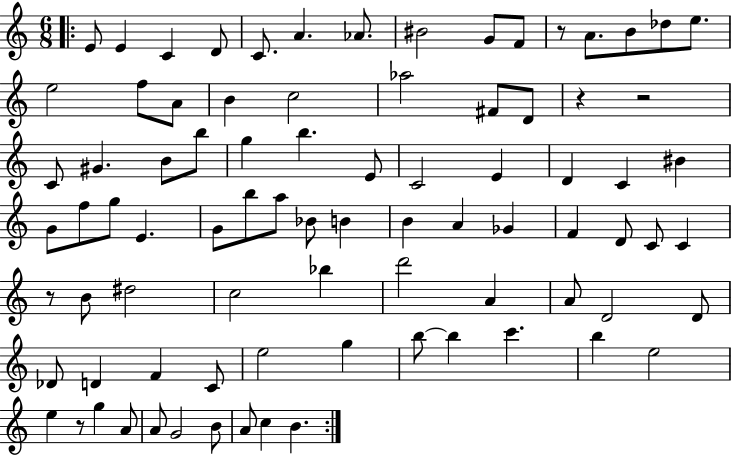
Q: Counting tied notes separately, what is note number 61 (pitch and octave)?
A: D4